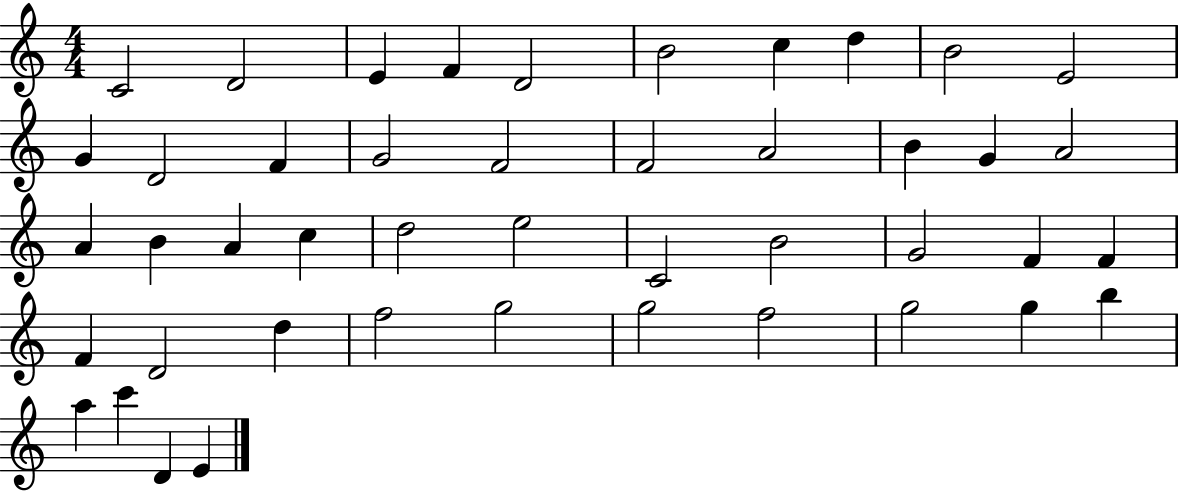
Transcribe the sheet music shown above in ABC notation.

X:1
T:
M:4/4
L:1/8
K:C
C4 D4 | E2 F2 D4 | B4 c2 d2 | B4 E4 |
G2 D4 F2 | G4 F4 | F4 A4 | B2 G2 A4 |
A2 B2 A2 c2 | d4 e4 | C4 B4 | G4 F2 F2 |
F2 D4 d2 | f4 g4 | g4 f4 | g4 g2 b2 |
a2 c'2 D2 E2 |]